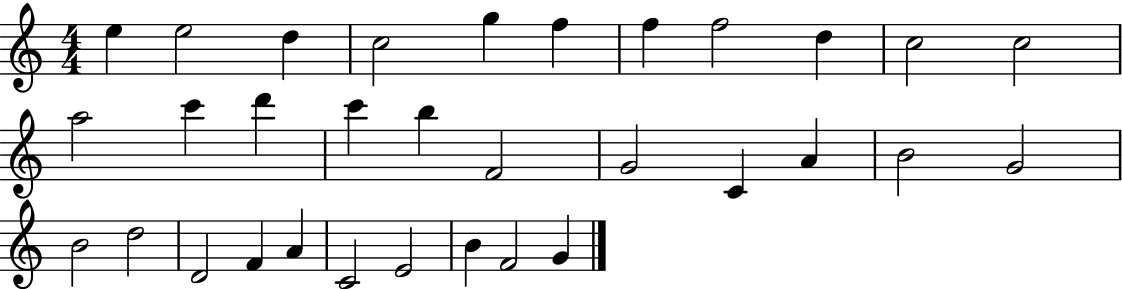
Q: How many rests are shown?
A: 0